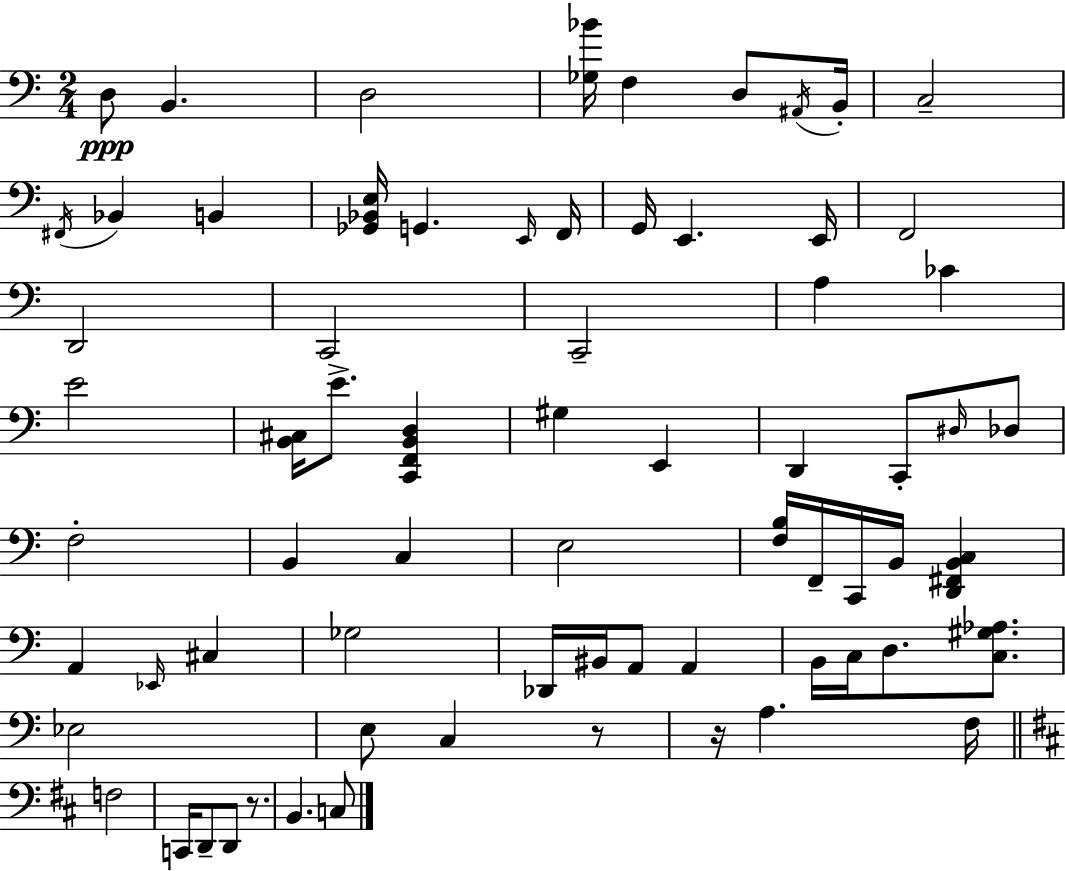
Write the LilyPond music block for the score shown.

{
  \clef bass
  \numericTimeSignature
  \time 2/4
  \key c \major
  d8\ppp b,4. | d2 | <ges bes'>16 f4 d8 \acciaccatura { ais,16 } b,16-. | c2-- | \break \acciaccatura { fis,16 } bes,4 b,4 | <ges, bes, e>16 g,4. \grace { e,16 } f,16 | g,16 e,4. e,16 | f,2 | \break d,2 | c,2 | c,2-- | a4 ces'4 | \break e'2 | <b, cis>16 e'8.-> <c, f, b, d>4 | gis4 e,4 | d,4 c,8-. \grace { dis16 } des8 | \break f2-. | b,4 c4 | e2 | <f b>16 f,16-- c,16 b,16 <d, fis, b, c>4 | \break a,4 \grace { ees,16 } cis4 | ges2 | des,16 bis,16 a,8 a,4 | b,16 c16 d8. <c gis aes>8. | \break ees2 | e8 c4 r8 | r16 a4. f16 | \bar "||" \break \key d \major f2 | c,16 d,8-- d,8 r8. | b,4. c8 | \bar "|."
}